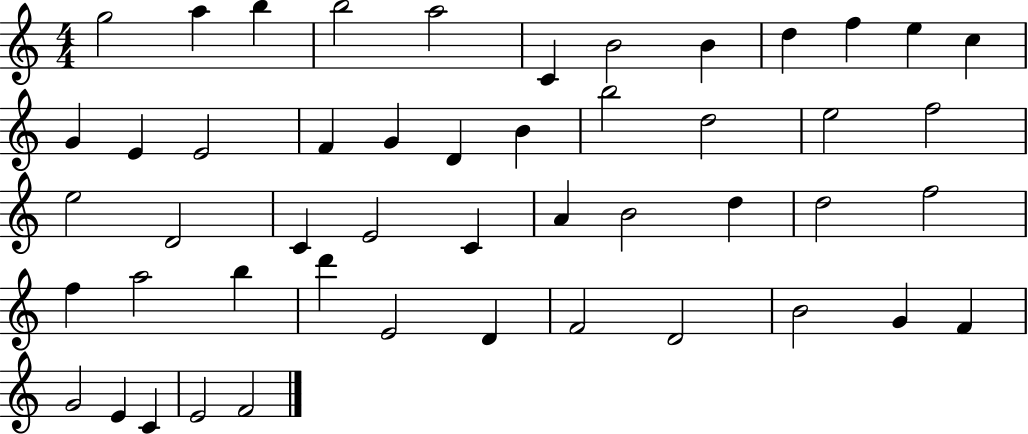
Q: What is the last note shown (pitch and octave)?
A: F4